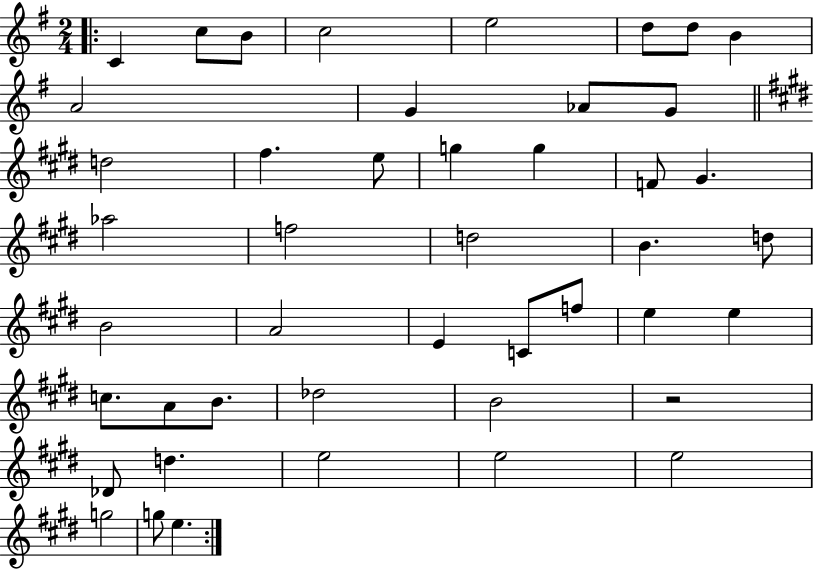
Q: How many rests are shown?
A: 1